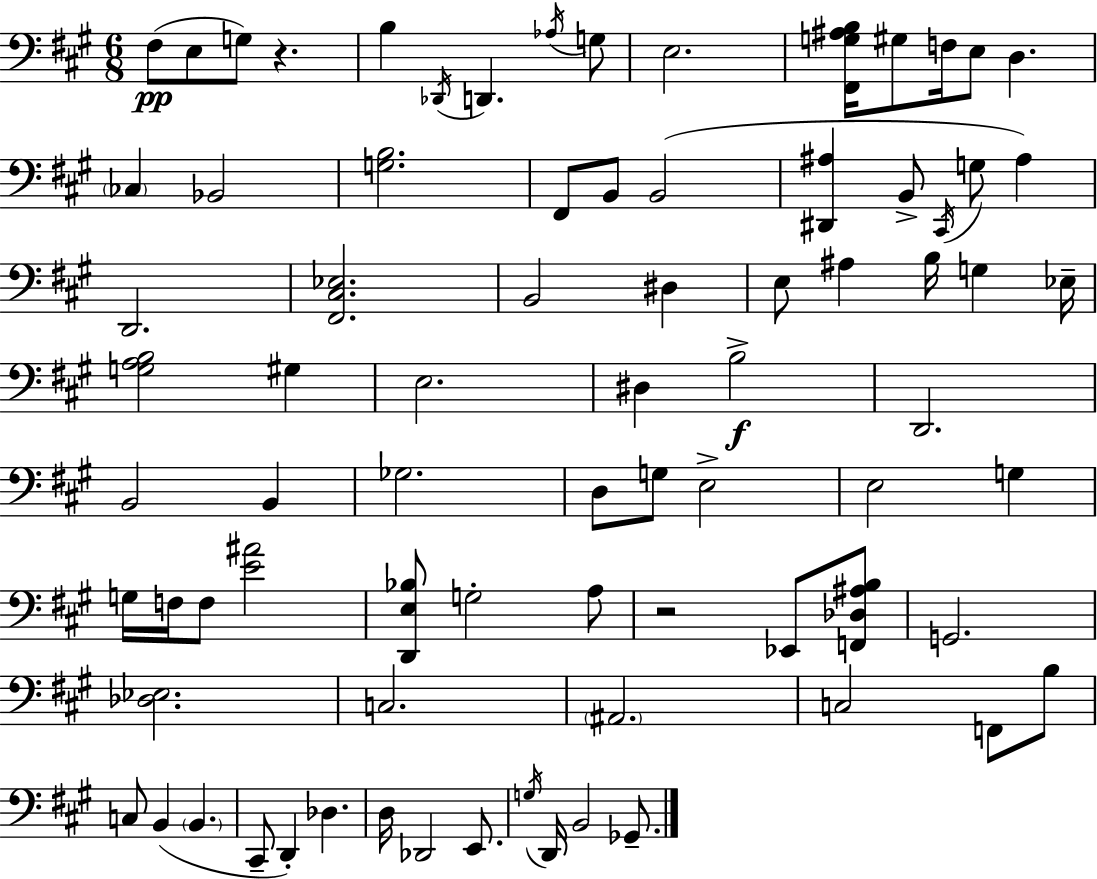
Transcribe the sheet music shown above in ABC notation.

X:1
T:
M:6/8
L:1/8
K:A clef=bass
(!pp!F, E, =G,) z3 | B,2 {/_D,,/2} =D,,3 {/_A,/2} =G, | E,6 | [F,,=G,^A,B,]/2 ^G, =F,/2 E, D,3 |
_C,2 _B,,4 | [=G,B,]6 | F,, B,, (B,,4 | [^D,,^A,]2 !accent!B,, {/C,,/2} =G, ^A,2) |
D,,6 | [F,,C,_E,]6 | B,,4 ^D,2 | E, ^A,2 B,/2 =G,2 !tenuto!_E,/2 |
[=G,A,B,]4 ^G,2 | E,6 | ^D,2 !f!!accent!B,4 | D,,6 |
B,,4 B,,2 | _G,6 | D, =G, !accent!E,4 | E,4 =G,2 |
=G,/2 =F,/2 =F, [E^A]4 | [D,,E,_B,] .=G,4 A, | z4 _E,, [=F,,_D,^A,B,] | =G,,6 |
[_D,_E,]6 | =C,6 | ^A,,6 | =C,4 =F,, B, |
=C, (B,,2 B,,3 | !tenuto!C,, .D,,2) _D,3 | D,/2 _D,,4 E,,3/2 | {/=G,/2} D,,/2 B,,4 !tenuto!_G,,3/2 |]